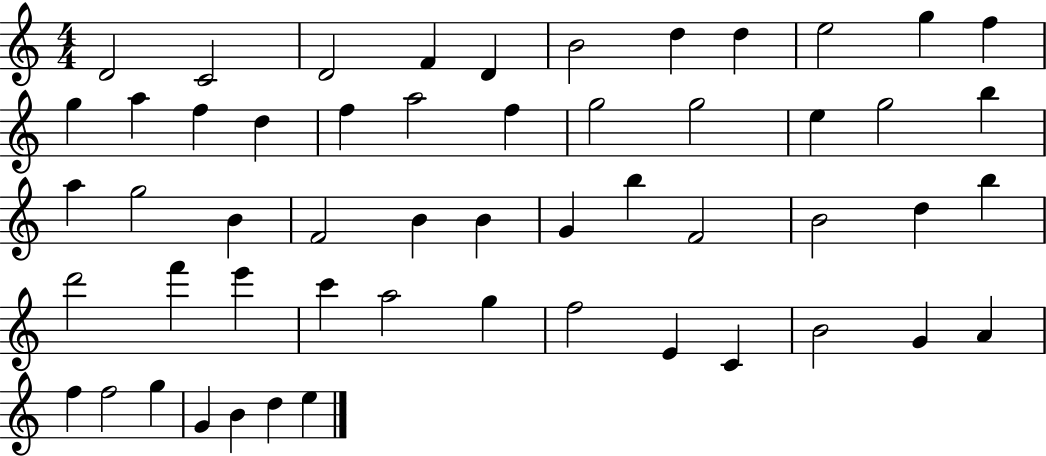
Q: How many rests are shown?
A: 0